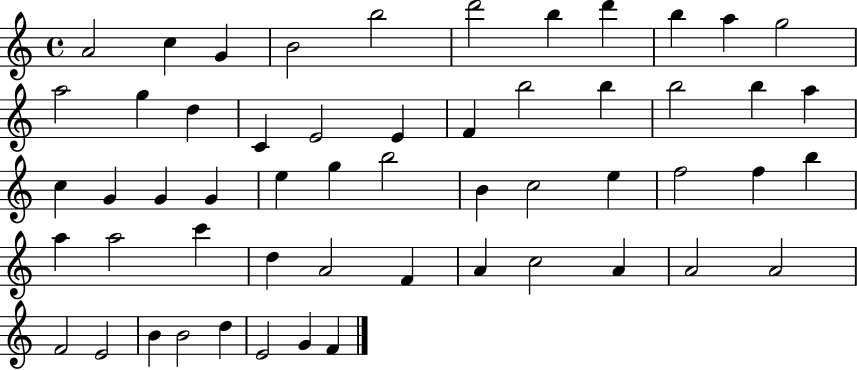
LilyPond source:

{
  \clef treble
  \time 4/4
  \defaultTimeSignature
  \key c \major
  a'2 c''4 g'4 | b'2 b''2 | d'''2 b''4 d'''4 | b''4 a''4 g''2 | \break a''2 g''4 d''4 | c'4 e'2 e'4 | f'4 b''2 b''4 | b''2 b''4 a''4 | \break c''4 g'4 g'4 g'4 | e''4 g''4 b''2 | b'4 c''2 e''4 | f''2 f''4 b''4 | \break a''4 a''2 c'''4 | d''4 a'2 f'4 | a'4 c''2 a'4 | a'2 a'2 | \break f'2 e'2 | b'4 b'2 d''4 | e'2 g'4 f'4 | \bar "|."
}